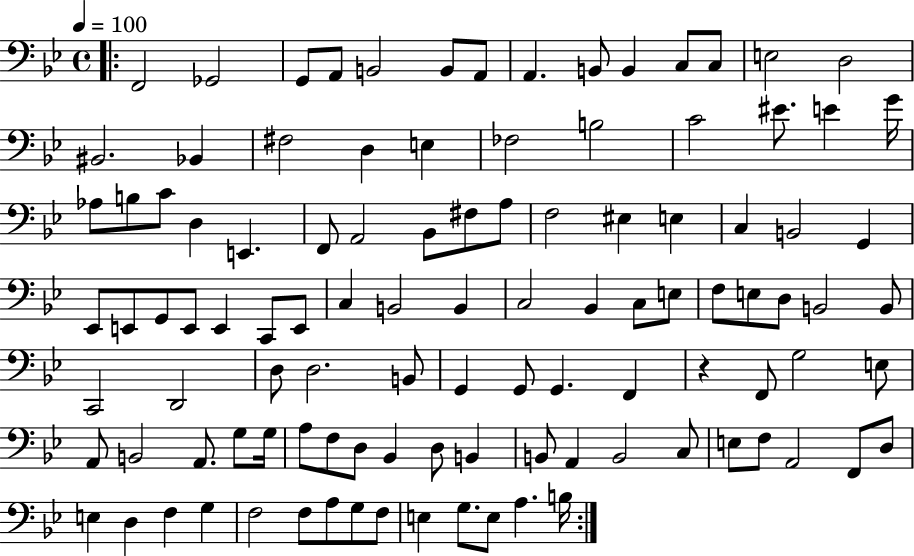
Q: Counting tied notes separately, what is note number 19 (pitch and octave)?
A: E3